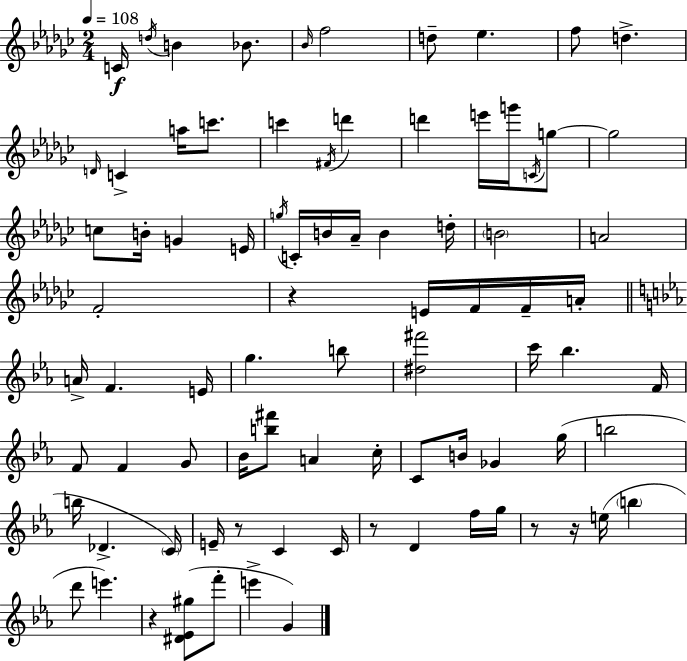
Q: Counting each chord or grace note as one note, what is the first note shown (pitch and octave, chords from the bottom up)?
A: C4